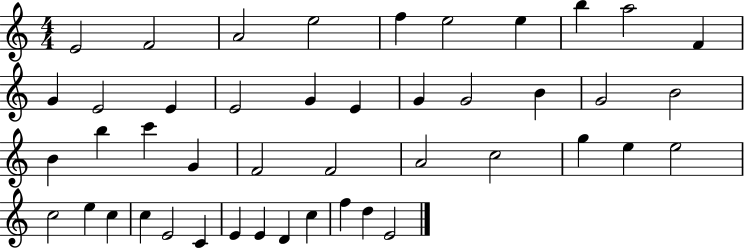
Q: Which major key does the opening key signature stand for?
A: C major